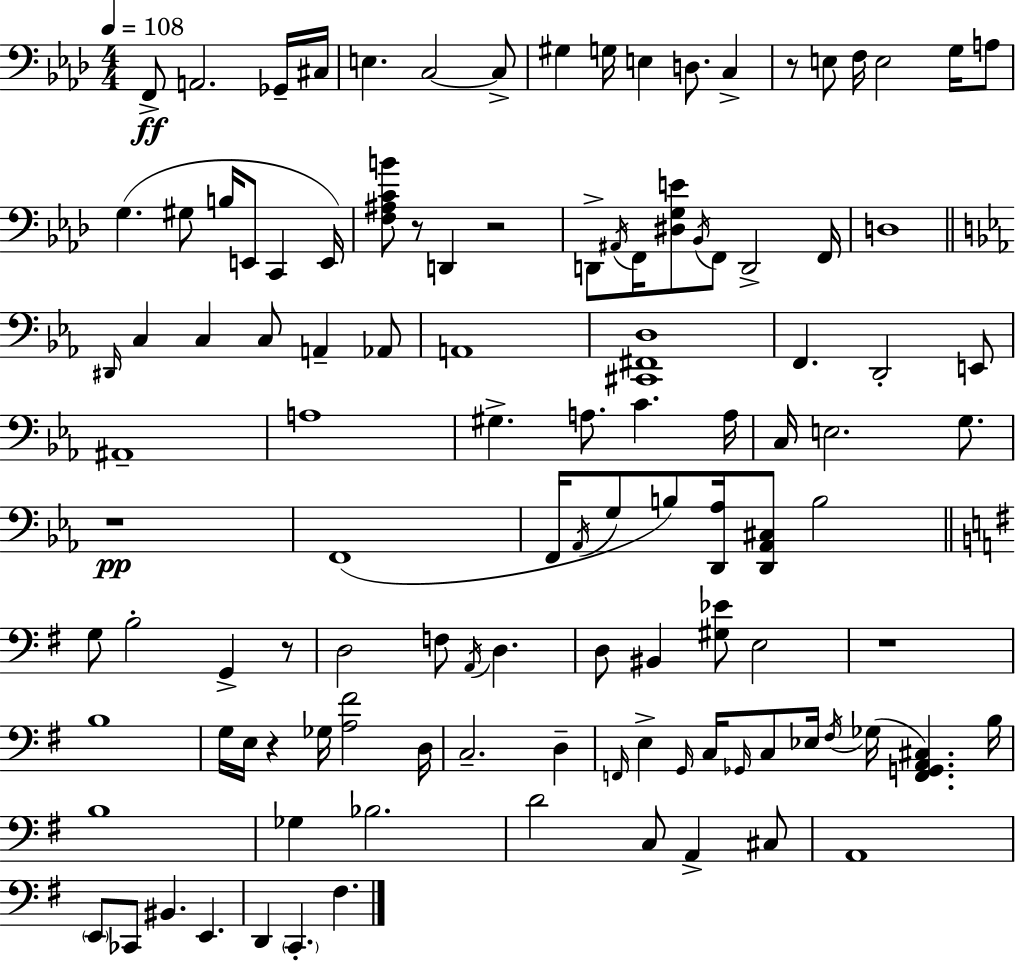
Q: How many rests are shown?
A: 7